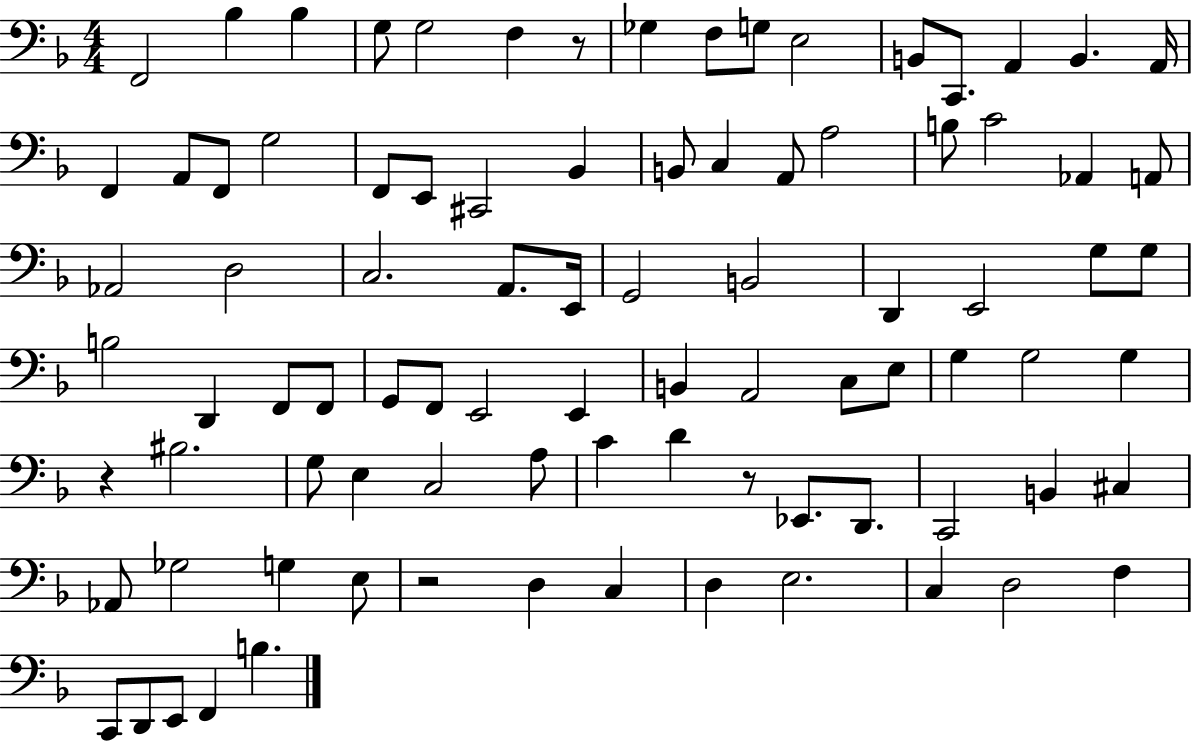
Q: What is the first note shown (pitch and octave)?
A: F2